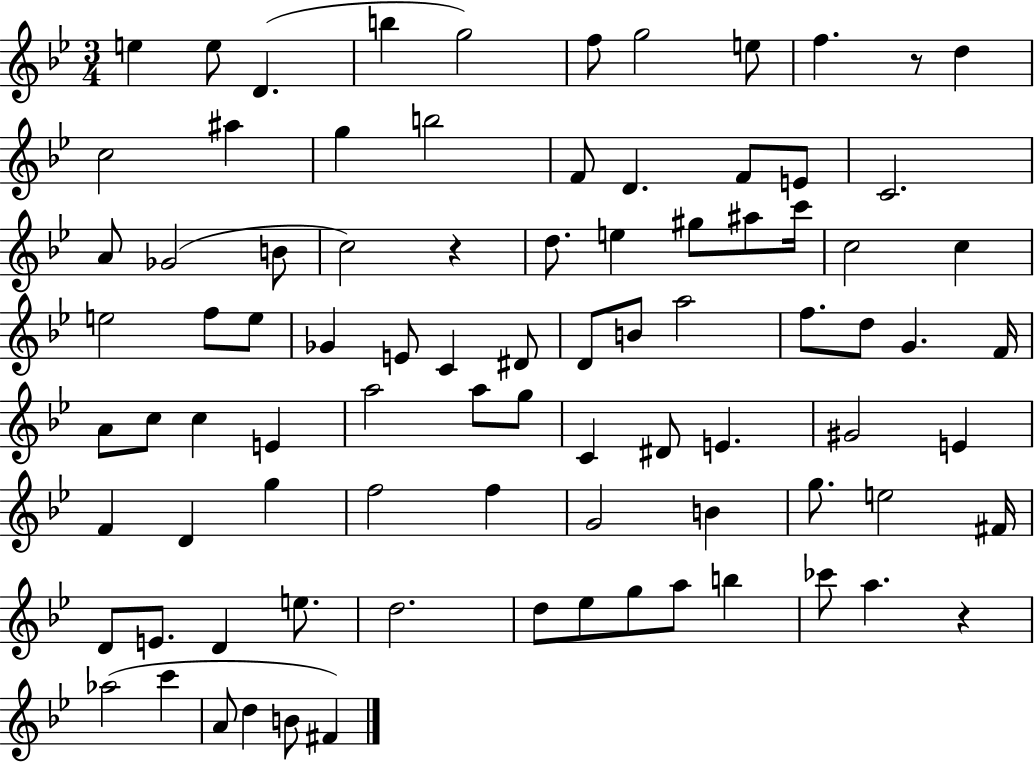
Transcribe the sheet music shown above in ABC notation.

X:1
T:
M:3/4
L:1/8
K:Bb
=e2 =e (D3 | =b2 g4) | f g4 =e | f3 z d2 |
c4 ^a2 | g2 =b4 | F D3 F =E | C6 |
A (_G4 =B | c4) z2 | d3/2 =e2 ^g ^a c'/2 | c4 c2 |
=e4 f =e | _G2 =E C2 ^D | D =B a4 | f3/2 d G3 F/2 |
A c c2 =E2 | a4 a g | C2 ^D =E3 | ^G4 =E2 |
F2 D2 g2 | f4 f2 | G4 =B2 | g3/2 =e4 ^F/2 |
D =E3/2 D2 =e3/2 | d6 | d e g a =b2 | _c' a3 z2 |
(_a4 c'2 | A d2 =B ^F2) |]